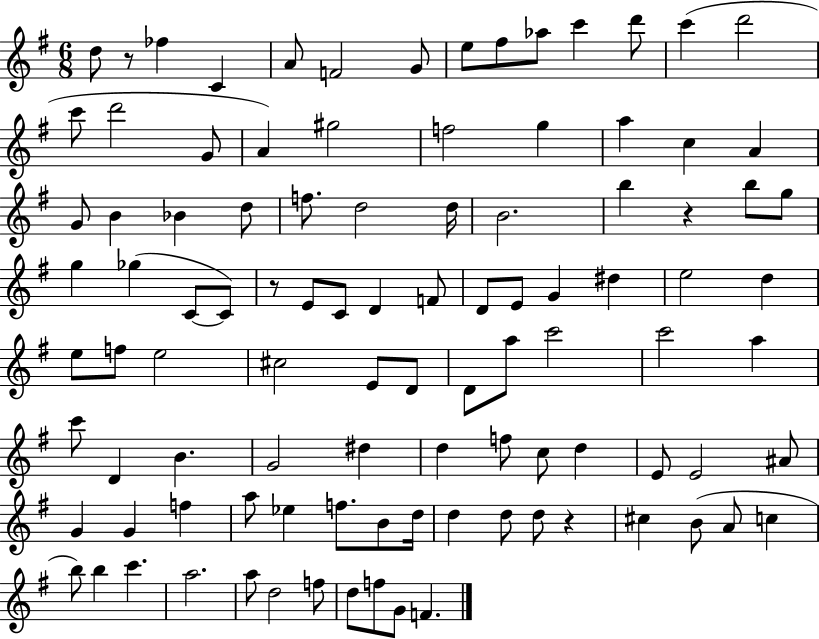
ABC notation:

X:1
T:
M:6/8
L:1/8
K:G
d z _f2 C2 | A =F4 G | e f _a c'2 d' | (c'2 d'4 |
c' d'4 G | A2) ^g4 | =f4 g2 | a2 c2 A2 |
G B2 _B2 d | =f3/2 d4 d/2 | B6 | b2 z2 b g |
g2 (_g2 C- C) | z E C D2 =F | D E G2 ^d2 | e4 d2 |
e =f e4 | ^c4 E D | D a c'4 | c'4 a2 |
c' D2 B3 | G4 ^d2 | d2 =f c d2 | E E4 ^A |
G2 G2 =f2 | a _e2 =f3/2 B d/2 | d2 d d z2 | ^c2 (B A =c2 |
b) b2 c'3 | a6 | a d4 =f | d =f G =F3 |]